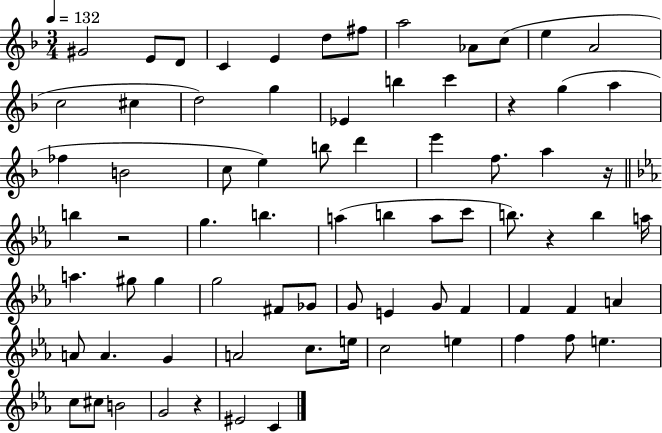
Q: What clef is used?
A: treble